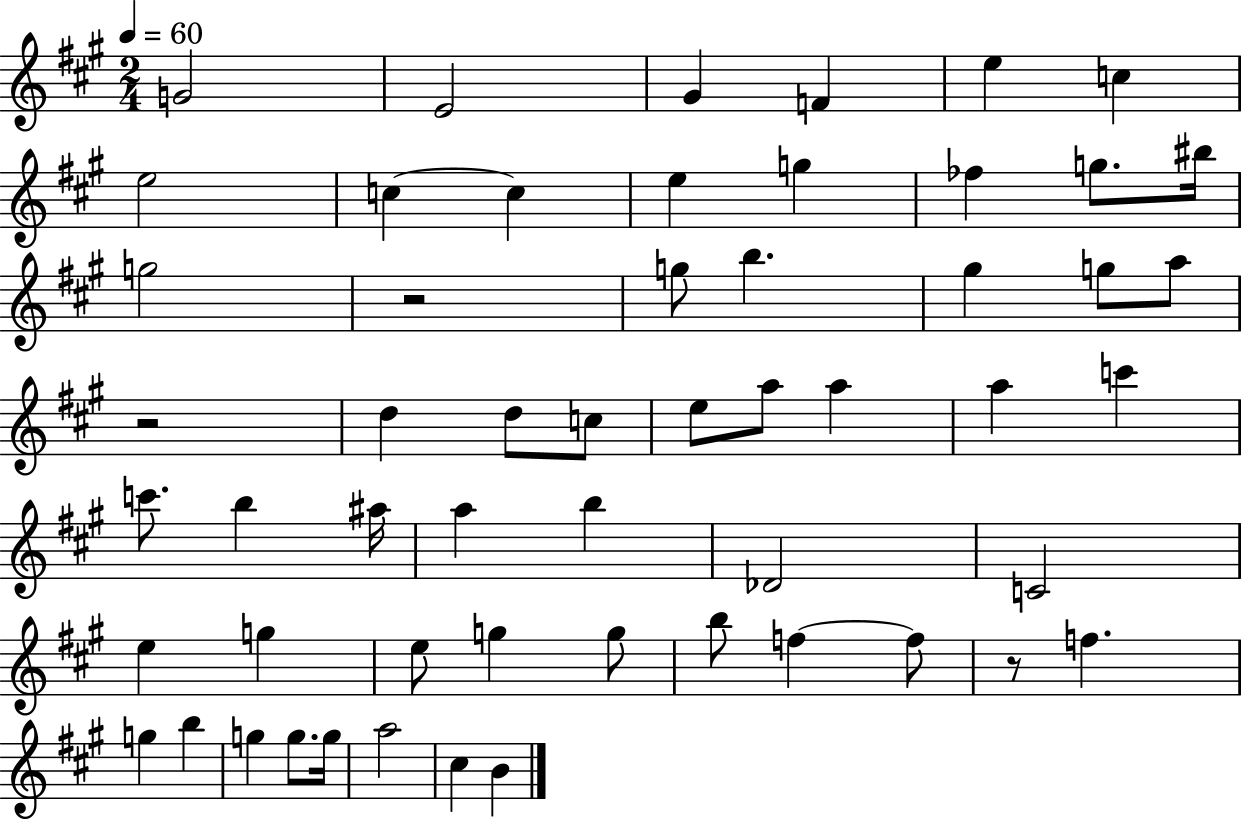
G4/h E4/h G#4/q F4/q E5/q C5/q E5/h C5/q C5/q E5/q G5/q Fb5/q G5/e. B#5/s G5/h R/h G5/e B5/q. G#5/q G5/e A5/e R/h D5/q D5/e C5/e E5/e A5/e A5/q A5/q C6/q C6/e. B5/q A#5/s A5/q B5/q Db4/h C4/h E5/q G5/q E5/e G5/q G5/e B5/e F5/q F5/e R/e F5/q. G5/q B5/q G5/q G5/e. G5/s A5/h C#5/q B4/q